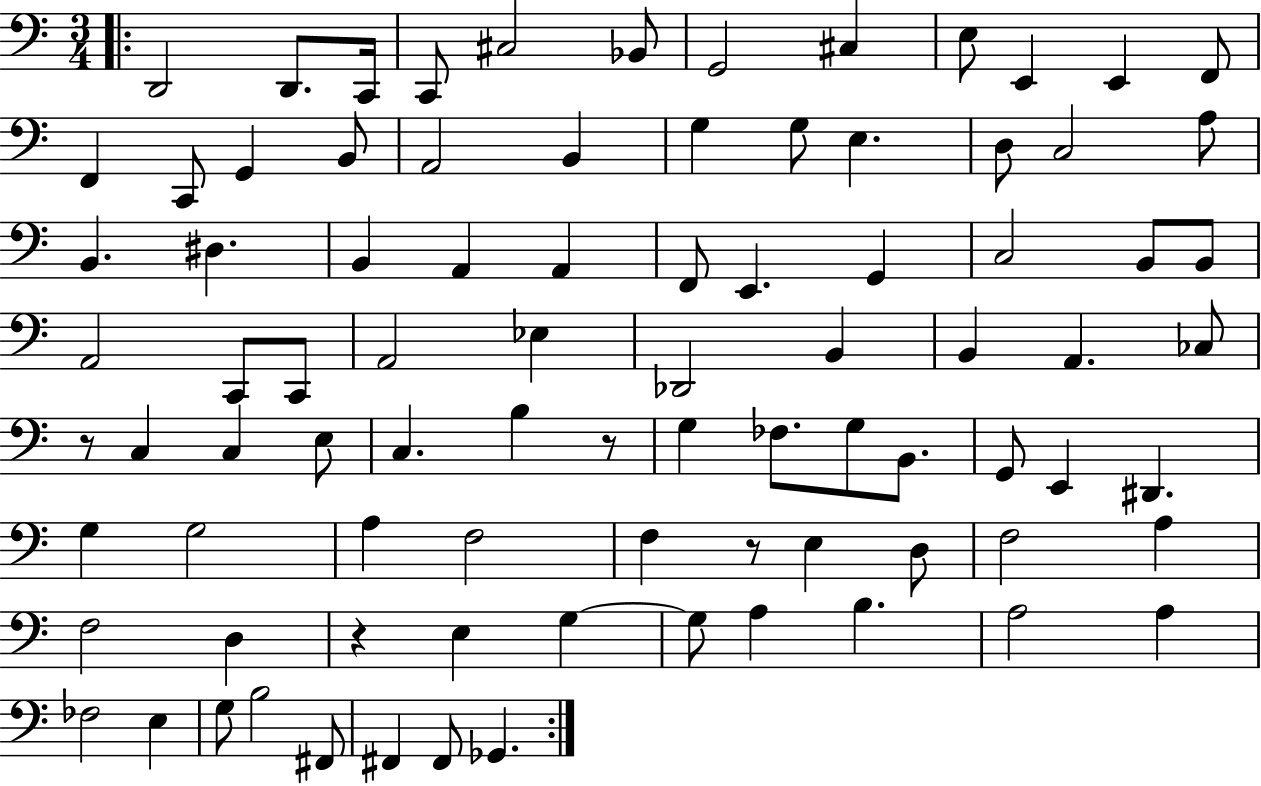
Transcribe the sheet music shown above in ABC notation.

X:1
T:
M:3/4
L:1/8
K:C clef=bass
|: D,,4 D,,3/2 C,,/2 | C,, ^C,4 _B,, | G,,4 ^C,2 | E, E,,2 E,,2 F,, |
F,,2 C,, G,,2 B,, | A,,4 B,,2 | G,2 G, E,3 | D, C,4 A, |
B,,3 ^D,3 | B,,2 A,,2 A,,2 | F,, E,,3 G,,2 | C,4 B,, B,, |
A,,4 C,, C,, | A,,4 _E,2 | _D,,4 B,,2 | B,,2 A,,3 _C, |
z C,2 C,2 E, | C,3 B,2 z | G,2 _F,3/2 G, B,,3/2 | G,, E,,2 ^D,,3 |
G,2 G,4 | A,2 F,4 | F,2 z E,2 D, | F,4 A,2 |
F,4 D,2 | z2 E,2 G,2- | G, A,2 B,3 | A,4 A,2 |
_F,4 E,2 | G, B,4 ^F,, | ^F,,2 ^F,, _G,,3 :|